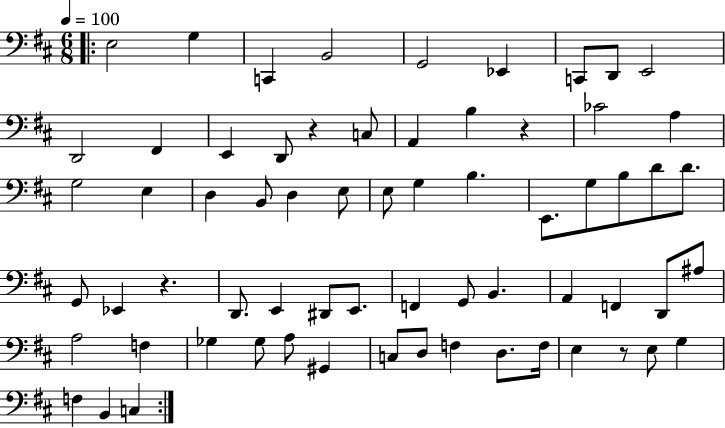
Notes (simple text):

E3/h G3/q C2/q B2/h G2/h Eb2/q C2/e D2/e E2/h D2/h F#2/q E2/q D2/e R/q C3/e A2/q B3/q R/q Cb4/h A3/q G3/h E3/q D3/q B2/e D3/q E3/e E3/e G3/q B3/q. E2/e. G3/e B3/e D4/e D4/e. G2/e Eb2/q R/q. D2/e. E2/q D#2/e E2/e. F2/q G2/e B2/q. A2/q F2/q D2/e A#3/e A3/h F3/q Gb3/q Gb3/e A3/e G#2/q C3/e D3/e F3/q D3/e. F3/s E3/q R/e E3/e G3/q F3/q B2/q C3/q